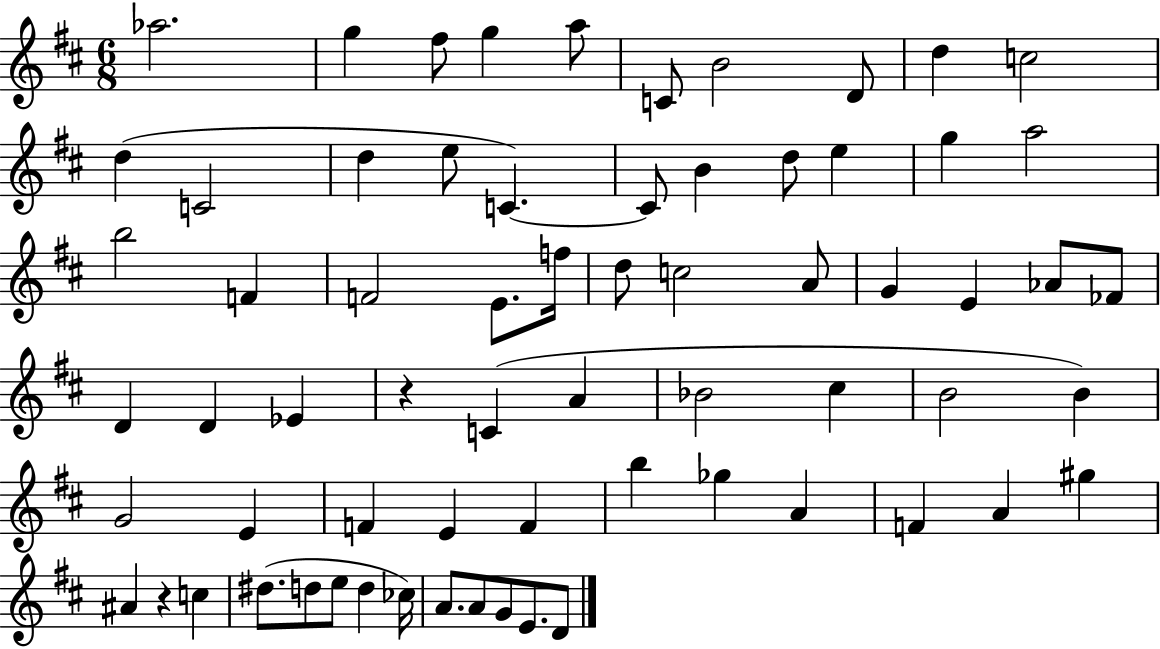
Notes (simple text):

Ab5/h. G5/q F#5/e G5/q A5/e C4/e B4/h D4/e D5/q C5/h D5/q C4/h D5/q E5/e C4/q. C4/e B4/q D5/e E5/q G5/q A5/h B5/h F4/q F4/h E4/e. F5/s D5/e C5/h A4/e G4/q E4/q Ab4/e Fb4/e D4/q D4/q Eb4/q R/q C4/q A4/q Bb4/h C#5/q B4/h B4/q G4/h E4/q F4/q E4/q F4/q B5/q Gb5/q A4/q F4/q A4/q G#5/q A#4/q R/q C5/q D#5/e. D5/e E5/e D5/q Cb5/s A4/e. A4/e G4/e E4/e. D4/e